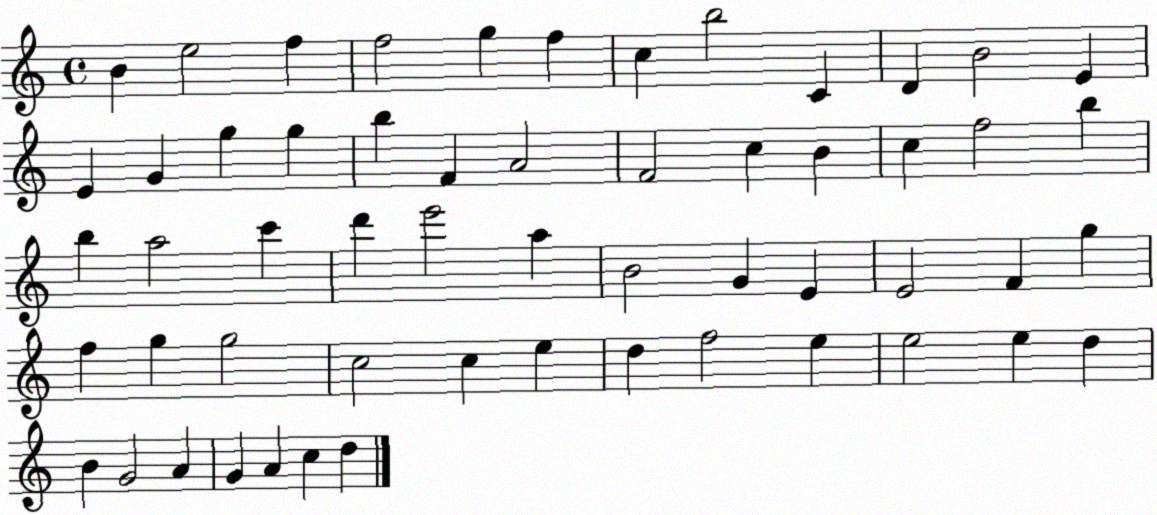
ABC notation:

X:1
T:
M:C
L:1/8
K:C
B2 e4 f2 | f4 g2 f2 | c2 b4 C2 | D2 B4 E2 |
E2 G2 g2 g2 | b2 F2 A4 | F4 c2 B2 | c2 f4 b2 |
b2 a4 c'2 | d'2 e'4 a2 | B4 G2 E2 | E4 F2 g2 |
f2 g2 g4 | c4 c2 e2 | d2 f4 e2 | e4 e2 d2 |
B2 G4 A2 | G2 A2 c2 d2 |]